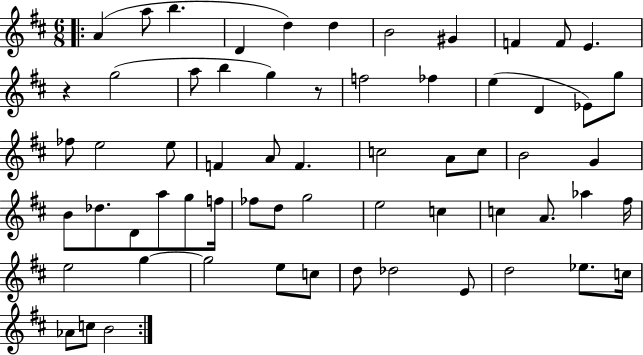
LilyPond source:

{
  \clef treble
  \numericTimeSignature
  \time 6/8
  \key d \major
  \repeat volta 2 { \bar ".|:" a'4( a''8 b''4. | d'4 d''4) d''4 | b'2 gis'4 | f'4 f'8 e'4. | \break r4 g''2( | a''8 b''4 g''4) r8 | f''2 fes''4 | e''4( d'4 ees'8) g''8 | \break fes''8 e''2 e''8 | f'4 a'8 f'4. | c''2 a'8 c''8 | b'2 g'4 | \break b'8 des''8. d'8 a''8 g''8 f''16 | fes''8 d''8 g''2 | e''2 c''4 | c''4 a'8. aes''4 fis''16 | \break e''2 g''4~ | g''2 e''8 c''8 | d''8 des''2 e'8 | d''2 ees''8. c''16 | \break aes'8 c''8 b'2 | }
}